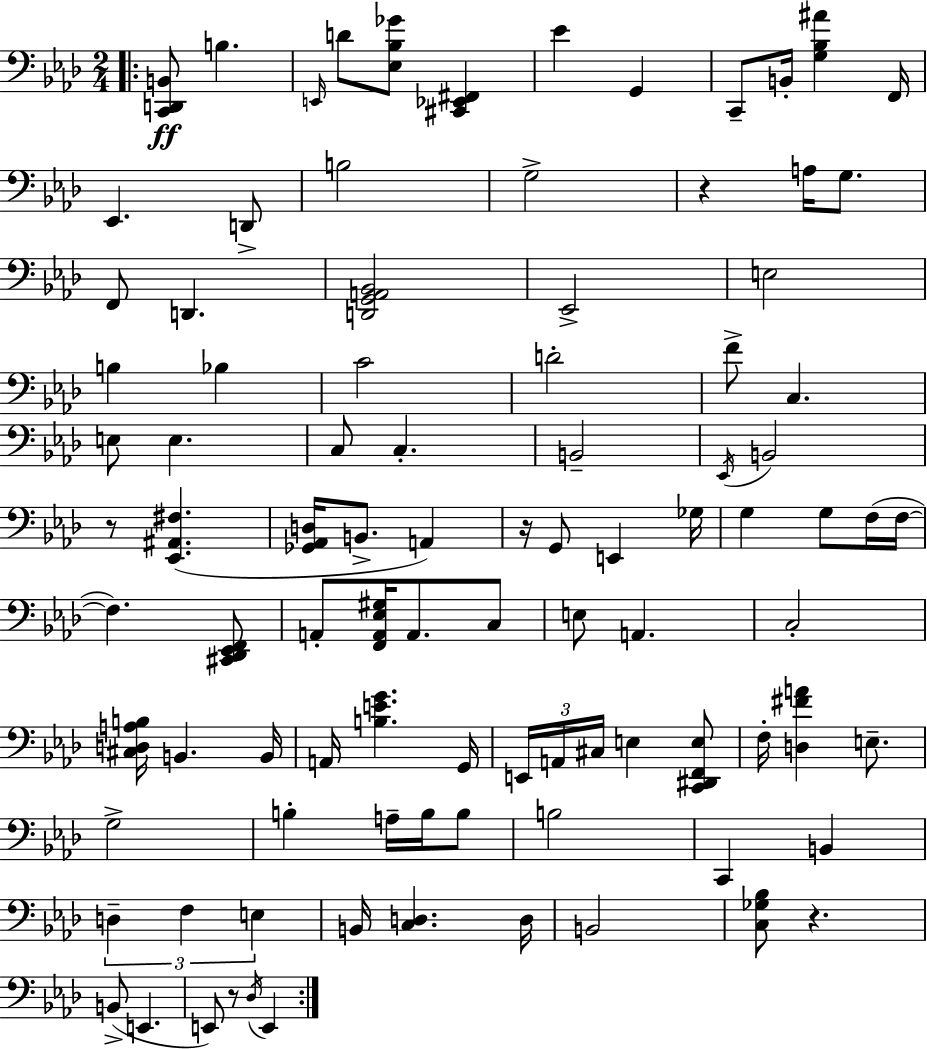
{
  \clef bass
  \numericTimeSignature
  \time 2/4
  \key f \minor
  \repeat volta 2 { \bar ".|:" <c, d, b,>8\ff b4. | \grace { e,16 } d'8 <ees bes ges'>8 <cis, ees, fis,>4 | ees'4 g,4 | c,8-- b,16-. <g bes ais'>4 f,16 | \break ees,4. d,8-> | b2 | g2-> | r4 a16 g8. | \break f,8 d,4. | <d, g, a, bes,>2 | ees,2-> | e2 | \break b4 bes4 | c'2 | d'2-. | f'8-> c4. | \break e8 e4. | c8 c4.-. | b,2-- | \acciaccatura { ees,16 } b,2 | \break r8 <ees, ais, fis>4.( | <ges, aes, d>16 b,8.-> a,4) | r16 g,8 e,4 ges16 | g4 g8 f16( f16~ | \break f4.) <cis, des, ees, f,>8 | a,8-. <f, a, ees gis>16 a,8. c8 | e8 a,4. | c2-. | \break <cis d a b>16 b,4. b,16 | a,16 <b e' g'>4. g,16 | \tuplet 3/2 { e,16 a,16 cis16 } e4 <c, dis, f, e>8 | f16-. <d fis' a'>4 e8.-- | \break g2-> | b4-. a16-- b16 b8 | b2 | c,4 b,4 | \break \tuplet 3/2 { d4-- f4 e4 } | b,16 <c d>4. d16 | b,2 | <c ges bes>8 r4. | \break b,8->( e,4. | e,8) r8 \acciaccatura { des16 } e,4 | }
}